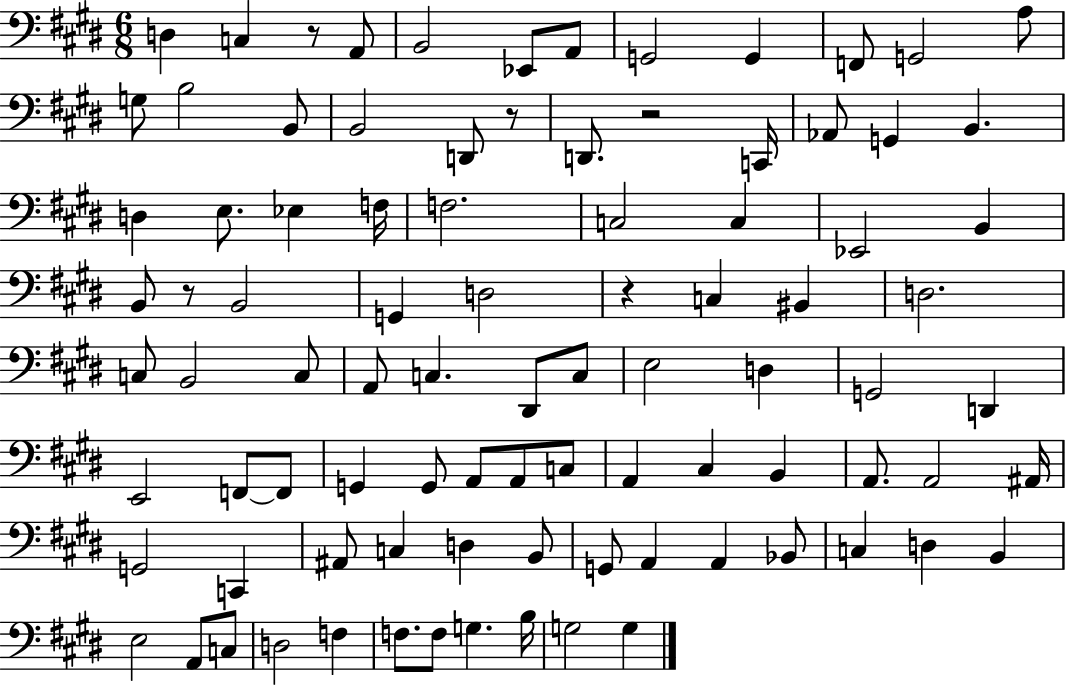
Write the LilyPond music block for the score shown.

{
  \clef bass
  \numericTimeSignature
  \time 6/8
  \key e \major
  d4 c4 r8 a,8 | b,2 ees,8 a,8 | g,2 g,4 | f,8 g,2 a8 | \break g8 b2 b,8 | b,2 d,8 r8 | d,8. r2 c,16 | aes,8 g,4 b,4. | \break d4 e8. ees4 f16 | f2. | c2 c4 | ees,2 b,4 | \break b,8 r8 b,2 | g,4 d2 | r4 c4 bis,4 | d2. | \break c8 b,2 c8 | a,8 c4. dis,8 c8 | e2 d4 | g,2 d,4 | \break e,2 f,8~ f,8 | g,4 g,8 a,8 a,8 c8 | a,4 cis4 b,4 | a,8. a,2 ais,16 | \break g,2 c,4 | ais,8 c4 d4 b,8 | g,8 a,4 a,4 bes,8 | c4 d4 b,4 | \break e2 a,8 c8 | d2 f4 | f8. f8 g4. b16 | g2 g4 | \break \bar "|."
}